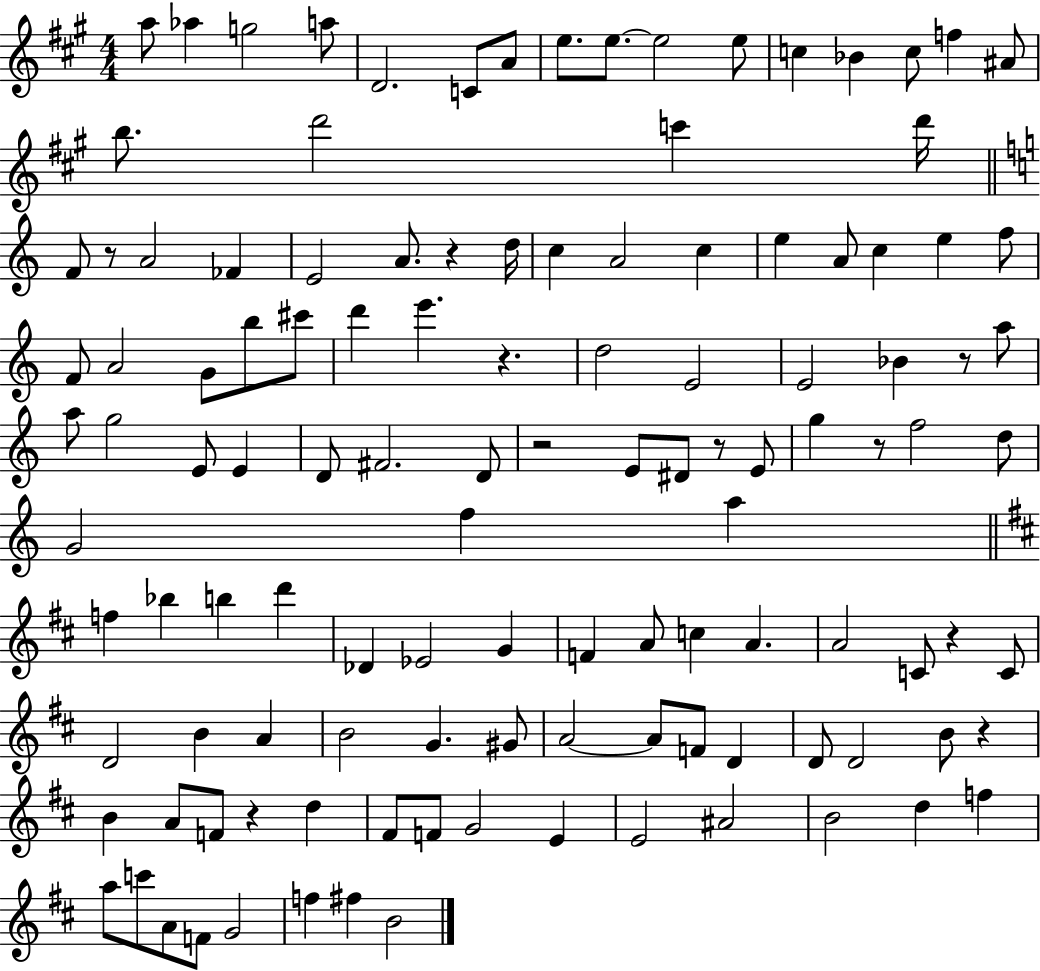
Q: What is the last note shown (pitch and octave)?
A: B4